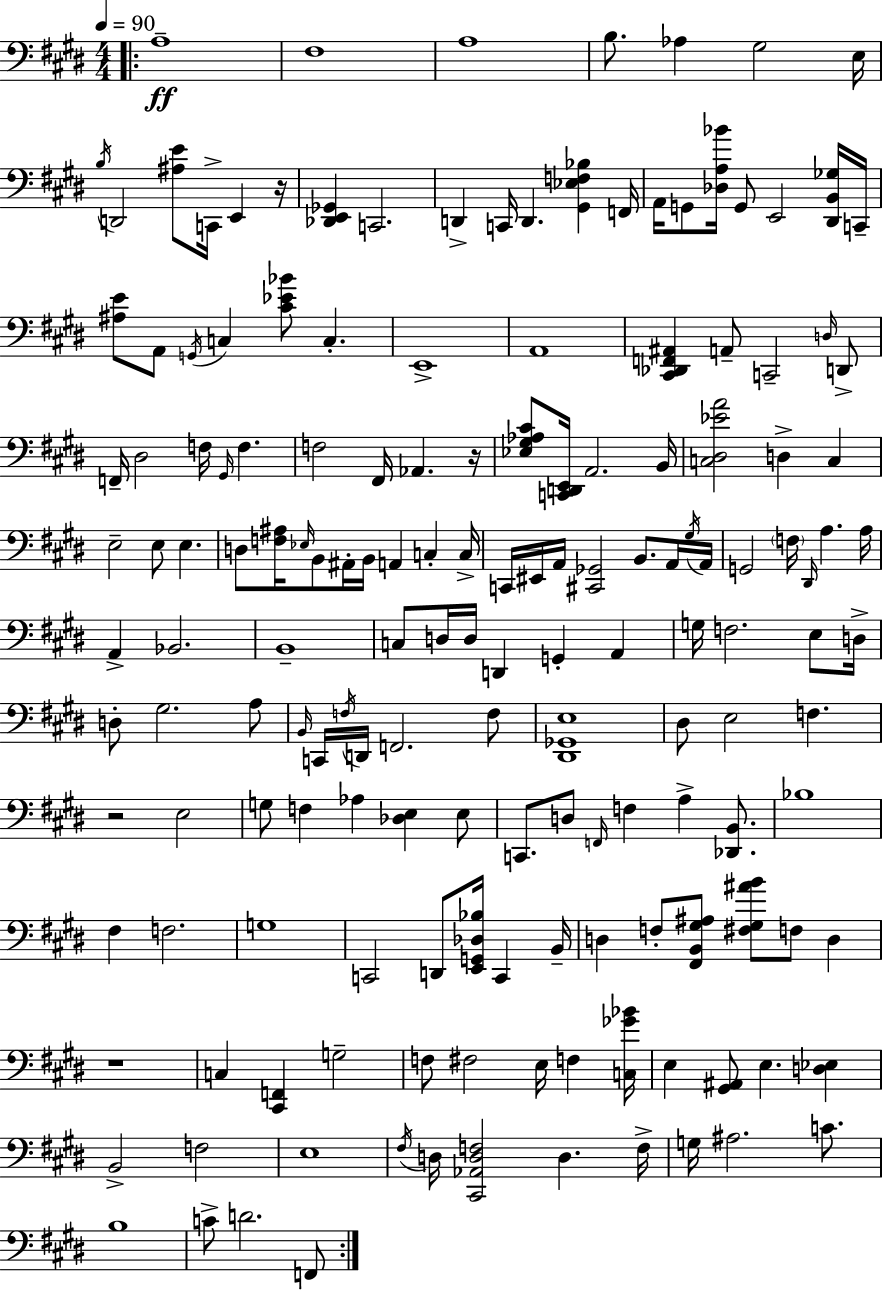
{
  \clef bass
  \numericTimeSignature
  \time 4/4
  \key e \major
  \tempo 4 = 90
  \repeat volta 2 { \bar ".|:" a1--\ff | fis1 | a1 | b8. aes4 gis2 e16 | \break \acciaccatura { b16 } d,2 <ais e'>8 c,16-> e,4 r16 | <des, e, ges,>4 c,2. | d,4-> c,16 d,4. <gis, ees f bes>4 f,16 | a,16 g,8 <des a bes'>16 g,8 e,2 <dis, b, ges>16 c,16-- | \break <ais e'>8 a,8 \acciaccatura { g,16 } c4 <cis' ees' bes'>8 c4.-. | e,1-> | a,1 | <cis, des, f, ais,>4 a,8-- c,2-- \grace { d16 } d,8-> | \break f,16-- dis2 f16 \grace { gis,16 } f4. | f2 fis,16 aes,4. r16 | <ees gis aes cis'>8 <c, d, e,>16 a,2. b,16 | <c dis ees' a'>2 d4-> c4 | \break e2-- e8 e4. | d8 <f ais>16 \grace { ees16 } b,8 ais,16-. b,16 a,4 c4-. c16-> | c,16 eis,16 a,16 <cis, ges,>2 b,8. a,16 \acciaccatura { gis16 } a,16 | g,2 \parenthesize f16 \grace { dis,16 } a4. a16 | \break a,4-> bes,2. | b,1-- | c8 d16 d16 d,4 g,4-. a,4 | g16 f2. e8 d16-> | \break d8-. gis2. a8 | \grace { b,16 } c,16 \acciaccatura { f16 } d,16 f,2. f8 | <dis, ges, e>1 | dis8 e2 f4. | \break r2 e2 | g8 f4 aes4 <des e>4 e8 | c,8. d8 \grace { f,16 } f4 a4-> <des, b,>8. | bes1 | \break fis4 f2. | g1 | c,2 d,8 <e, g, des bes>16 c,4 b,16-- | d4 f8-. <fis, b, gis ais>8 <fis gis ais' b'>8 f8 d4 | \break r1 | c4 <cis, f,>4 g2-- | f8 fis2 e16 f4 <c ges' bes'>16 | e4 <gis, ais,>8 e4. <d ees>4 | \break b,2-> f2 | e1 | \acciaccatura { fis16 } d16 <cis, aes, d f>2 d4. f16-> | g16 ais2. c'8. | \break b1 | c'8-> d'2. f,8 | }
}